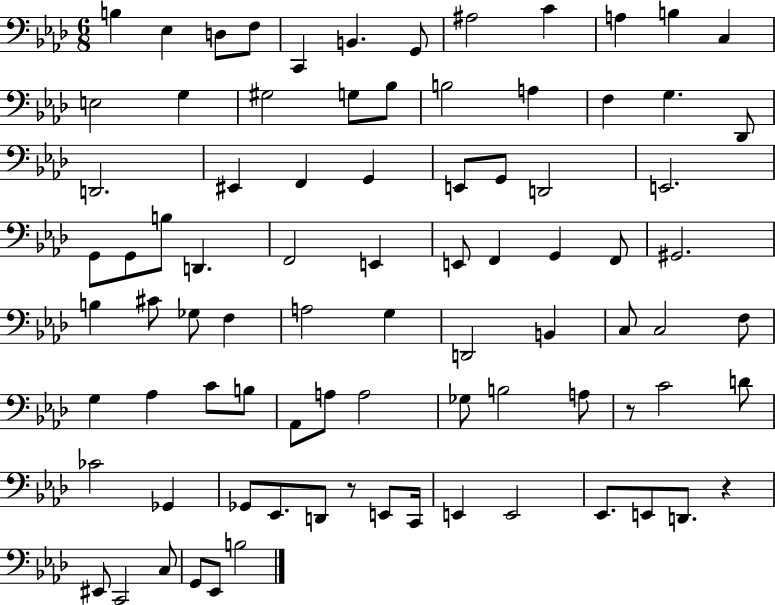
B3/q Eb3/q D3/e F3/e C2/q B2/q. G2/e A#3/h C4/q A3/q B3/q C3/q E3/h G3/q G#3/h G3/e Bb3/e B3/h A3/q F3/q G3/q. Db2/e D2/h. E#2/q F2/q G2/q E2/e G2/e D2/h E2/h. G2/e G2/e B3/e D2/q. F2/h E2/q E2/e F2/q G2/q F2/e G#2/h. B3/q C#4/e Gb3/e F3/q A3/h G3/q D2/h B2/q C3/e C3/h F3/e G3/q Ab3/q C4/e B3/e Ab2/e A3/e A3/h Gb3/e B3/h A3/e R/e C4/h D4/e Cb4/h Gb2/q Gb2/e Eb2/e. D2/e R/e E2/e C2/s E2/q E2/h Eb2/e. E2/e D2/e. R/q E#2/e C2/h C3/e G2/e Eb2/e B3/h